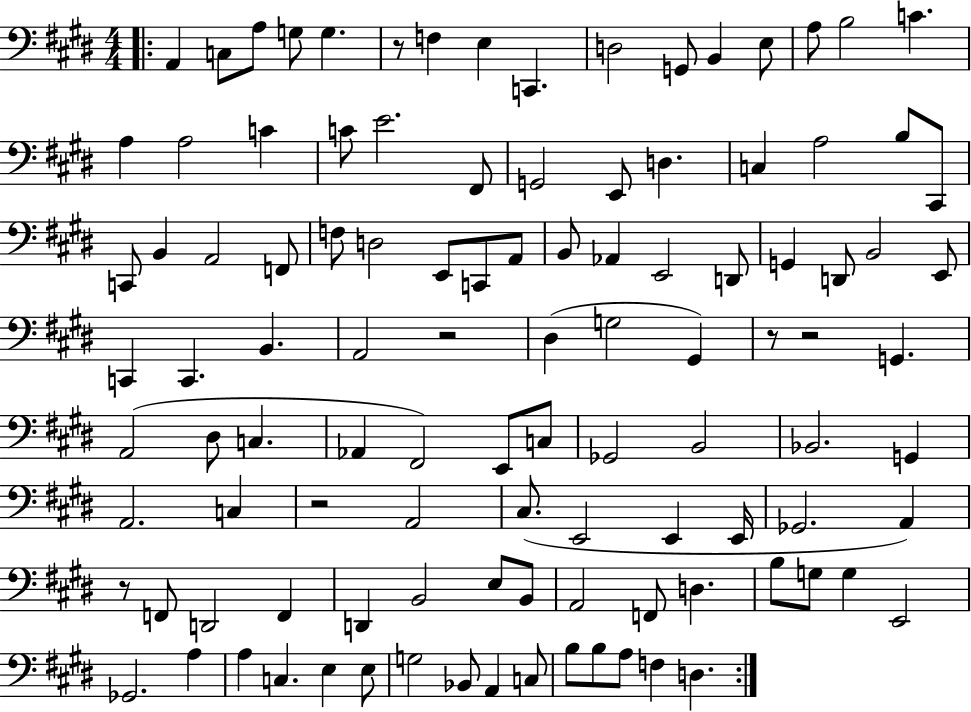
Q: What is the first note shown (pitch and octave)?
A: A2